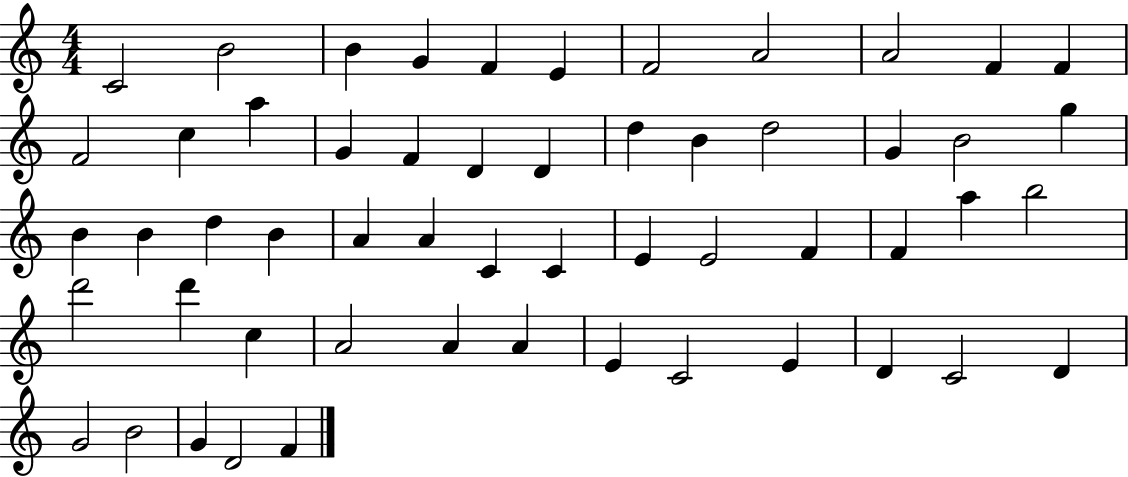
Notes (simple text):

C4/h B4/h B4/q G4/q F4/q E4/q F4/h A4/h A4/h F4/q F4/q F4/h C5/q A5/q G4/q F4/q D4/q D4/q D5/q B4/q D5/h G4/q B4/h G5/q B4/q B4/q D5/q B4/q A4/q A4/q C4/q C4/q E4/q E4/h F4/q F4/q A5/q B5/h D6/h D6/q C5/q A4/h A4/q A4/q E4/q C4/h E4/q D4/q C4/h D4/q G4/h B4/h G4/q D4/h F4/q